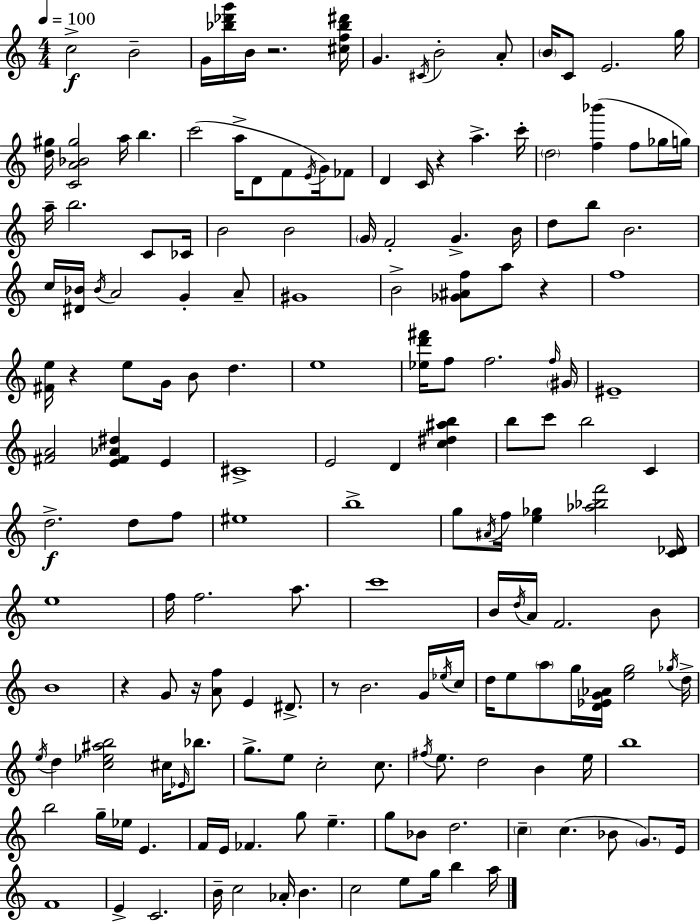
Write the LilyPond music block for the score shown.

{
  \clef treble
  \numericTimeSignature
  \time 4/4
  \key a \minor
  \tempo 4 = 100
  c''2->\f b'2-- | g'16 <bes'' des''' g'''>16 b'16 r2. <cis'' f'' bes'' dis'''>16 | g'4. \acciaccatura { cis'16 } b'2-. a'8-. | \parenthesize b'16 c'8 e'2. g''16 | \break <d'' gis''>16 <c' a' bes' gis''>2 a''16 b''4. | c'''2( a''16-> d'8 f'8 \acciaccatura { e'16 } g'16) fes'8 | d'4 c'16 r4 a''4.-> c'''16-. | \parenthesize d''2 <f'' bes'''>4( f''8 ges''16 g''16) | \break a''16-- b''2. c'8 ces'16 | b'2 b'2 | \parenthesize g'16 f'2-. g'4.-> b'16 | d''8 b''8 b'2. | \break c''16 <dis' bes'>16 \acciaccatura { bes'16 } a'2 g'4-. a'8-- | gis'1 | b'2-> <ges' ais' f''>8 a''8 r4 | f''1 | \break <fis' e''>16 r4 e''8 g'16 b'8 d''4. | e''1 | <ees'' d''' fis'''>16 f''8 f''2. \grace { f''16 } \parenthesize gis'16 | eis'1-- | \break <fis' a'>2 <e' fis' aes' dis''>4 e'4 | cis'1-> | e'2 d'4 <c'' dis'' ais'' b''>4 | b''8 c'''8 b''2 c'4 | \break d''2.->\f d''8 f''8 | eis''1 | b''1-> | g''8 \acciaccatura { ais'16 } f''16 <e'' ges''>4 <aes'' bes'' f'''>2 <c' des'>16 | \break e''1 | f''16 f''2. a''8. | c'''1 | b'16 \acciaccatura { d''16 } a'16 f'2. b'8 | \break b'1 | r4 g'8 r16 <a' f''>8 e'4 dis'8.-> | r8 b'2. g'16 \acciaccatura { ees''16 } c''16 | d''16 e''8 \parenthesize a''8 g''16 <d' ees' g' aes'>16 <e'' g''>2 \acciaccatura { ges''16 } d''16-> | \break \acciaccatura { e''16 } d''4 <c'' ees'' ais'' b''>2 cis''16 \grace { ees'16 } bes''8. | g''8.-> e''8 c''2-. c''8. | \acciaccatura { fis''16 } e''8. d''2 b'4 e''16 | b''1 | \break b''2 g''16-- ees''16 e'4. | f'16 e'16 fes'4. g''8 e''4.-- | g''8 bes'8 d''2. | \parenthesize c''4-- c''4.( bes'8 \parenthesize g'8.) e'16 | \break f'1 | e'4-> c'2. | b'16-- c''2 aes'16-. b'4. | c''2 e''8 g''16 b''4 a''16 | \break \bar "|."
}